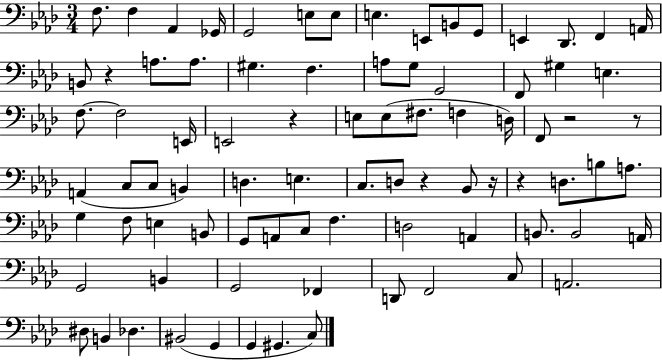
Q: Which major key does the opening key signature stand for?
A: Ab major